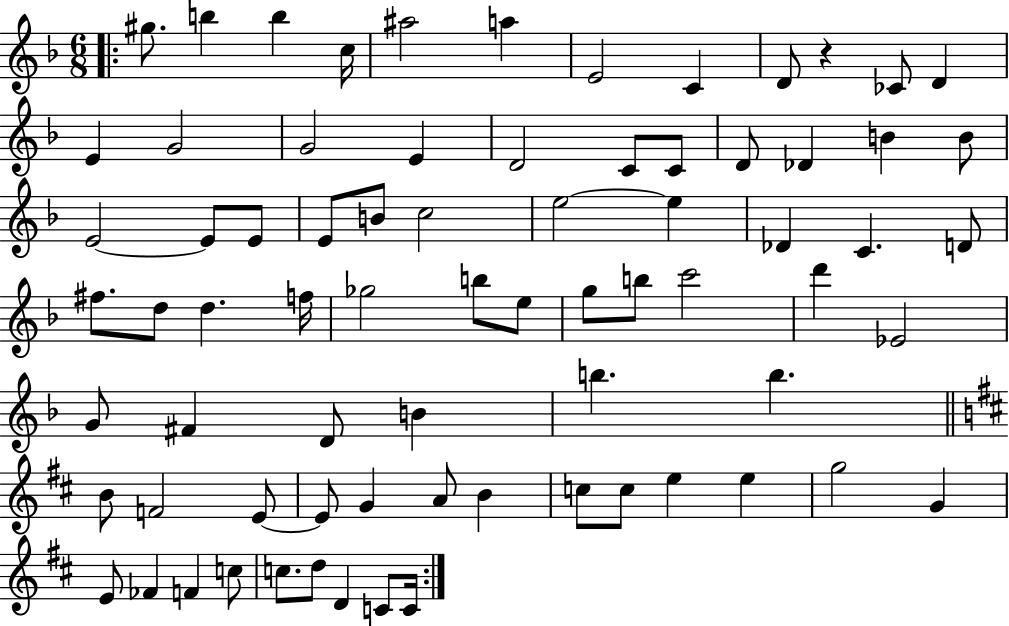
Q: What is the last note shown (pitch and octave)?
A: C4